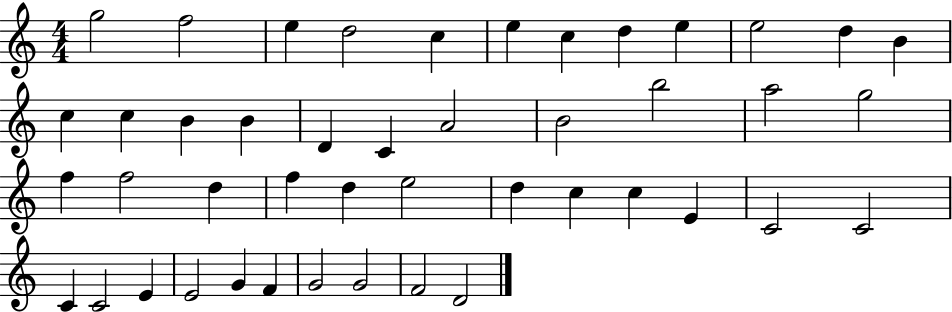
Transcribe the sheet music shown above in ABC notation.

X:1
T:
M:4/4
L:1/8
K:C
g4 f4 | e2 d4 c2 | e2 c2 d2 e2 | e4 d2 B2 |
c2 c2 B2 B2 | D2 C2 A4 | B4 b4 | a4 g4 |
f2 f4 d2 | f2 d2 e4 | d2 c2 c2 E2 | C4 C4 |
C2 C4 E2 | E4 G2 F2 | G4 G4 | F4 D4 |]